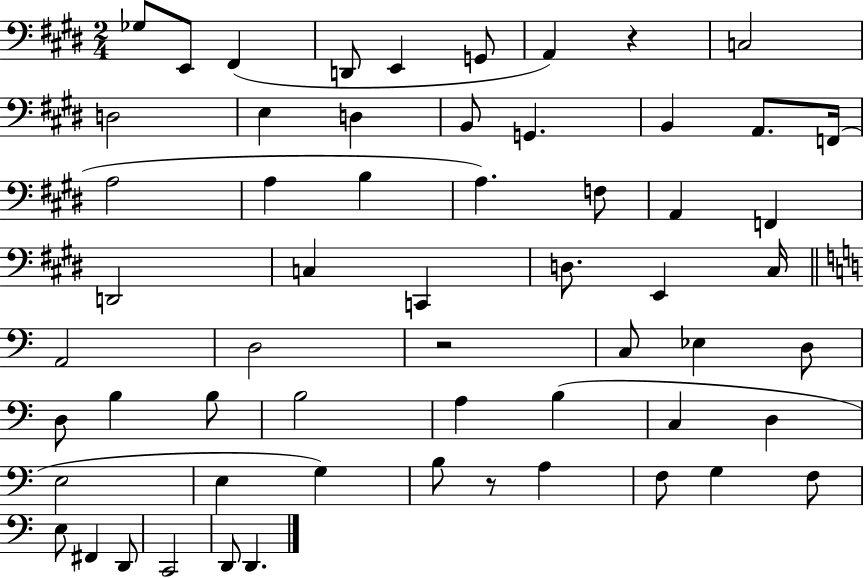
X:1
T:
M:2/4
L:1/8
K:E clef=bass
_G, E,, (F,,2 | =D,, E,,2 =G,, | A,,2) z2 | =C,4 |
=D,4 | E,2 =D,2 | B,, =G,,3 | B,,2 A,,3/2 (=F,,/2 |
A,4 | A,2 B,2 | A,3) =F, | A,,2 =F,,2 |
=D,,4 | =C,2 =C,,2 | =D,3/2 E,,2 C,/2 ||
K:C clef=bass
A,,4 | D,4 | z4 | C, _E,2 D, |
D, B,2 B, | B,4 | A,2 (B,2 | C,2 D,2 |
E,4 | E,2 G,2) | B, z A,2 | F, G,2 F, |
E, ^F,,2 D,, | C,,4 | D,, D,,3 |]